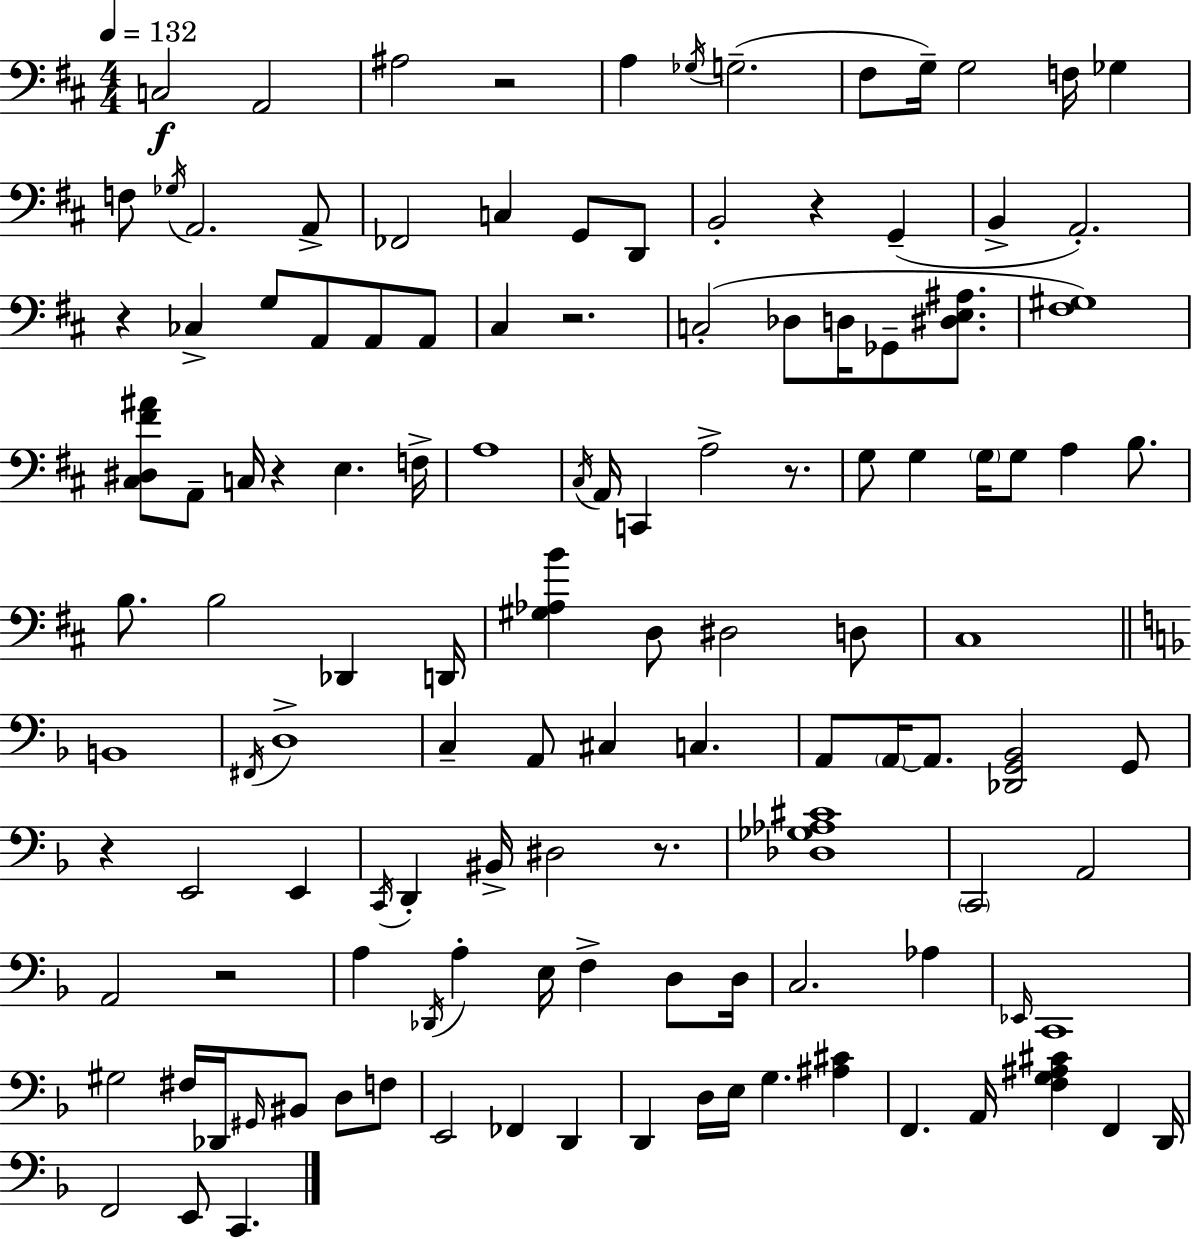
{
  \clef bass
  \numericTimeSignature
  \time 4/4
  \key d \major
  \tempo 4 = 132
  c2\f a,2 | ais2 r2 | a4 \acciaccatura { ges16 }( g2.-- | fis8 g16--) g2 f16 ges4 | \break f8 \acciaccatura { ges16 } a,2. a,8-> | fes,2 c4 g,8 d,8 | b,2-. r4 g,4--( | b,4-> a,2.-.) | \break r4 ces4-> g8 a,8 a,8 a,8 | cis4 r2. | c2-.( des8 d16 ges,8-- <dis e ais>8. | <fis gis>1) | \break <cis dis fis' ais'>8 a,8-- c16 r4 e4. f16-> | a1 | \acciaccatura { cis16 } a,16 c,4 a2-> r8. | g8 g4 \parenthesize g16 g8 a4 b8. | \break b8. b2 des,4 d,16 | <gis aes b'>4 d8 dis2 d8 | cis1 | \bar "||" \break \key f \major b,1 | \acciaccatura { fis,16 } d1-> | c4-- a,8 cis4 c4. | a,8 \parenthesize a,16~ a,8. <des, g, bes,>2 g,8 | \break r4 e,2 e,4 | \acciaccatura { c,16 } d,4-. bis,16-> dis2 r8. | <des ges aes cis'>1 | \parenthesize c,2 a,2 | \break a,2 r2 | a4 \acciaccatura { des,16 } a4-. e16 f4-> d8 d16 | c2. aes4 | \grace { ees,16 } c,1 | \break gis2 fis16 des,16 \grace { gis,16 } bis,8 d8 f8 | e,2 fes,4 d,4 | d,4 d16 e16 g4. <ais cis'>4 | f,4. a,16 <f g ais cis'>4 f,4 d,16 | \break f,2 e,8 c,4. | \bar "|."
}